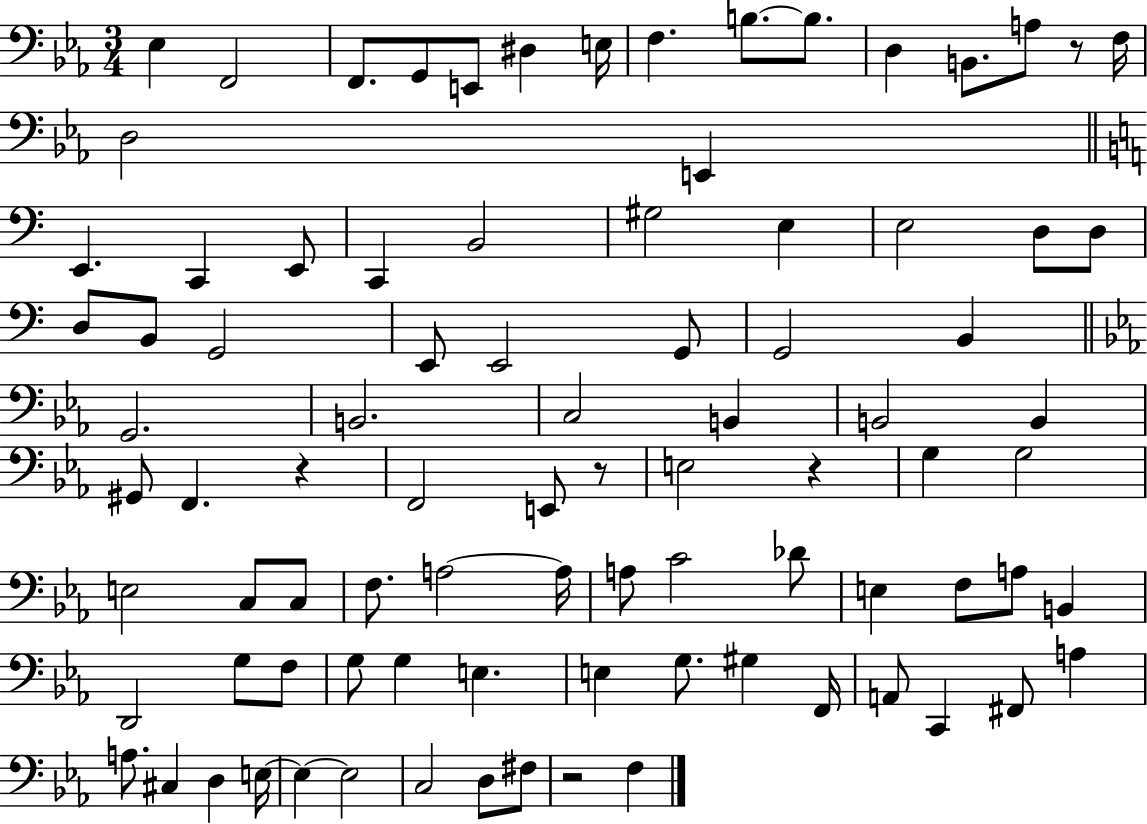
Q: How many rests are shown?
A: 5